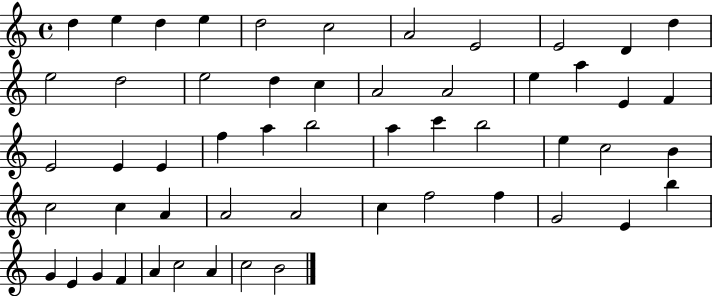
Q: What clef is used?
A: treble